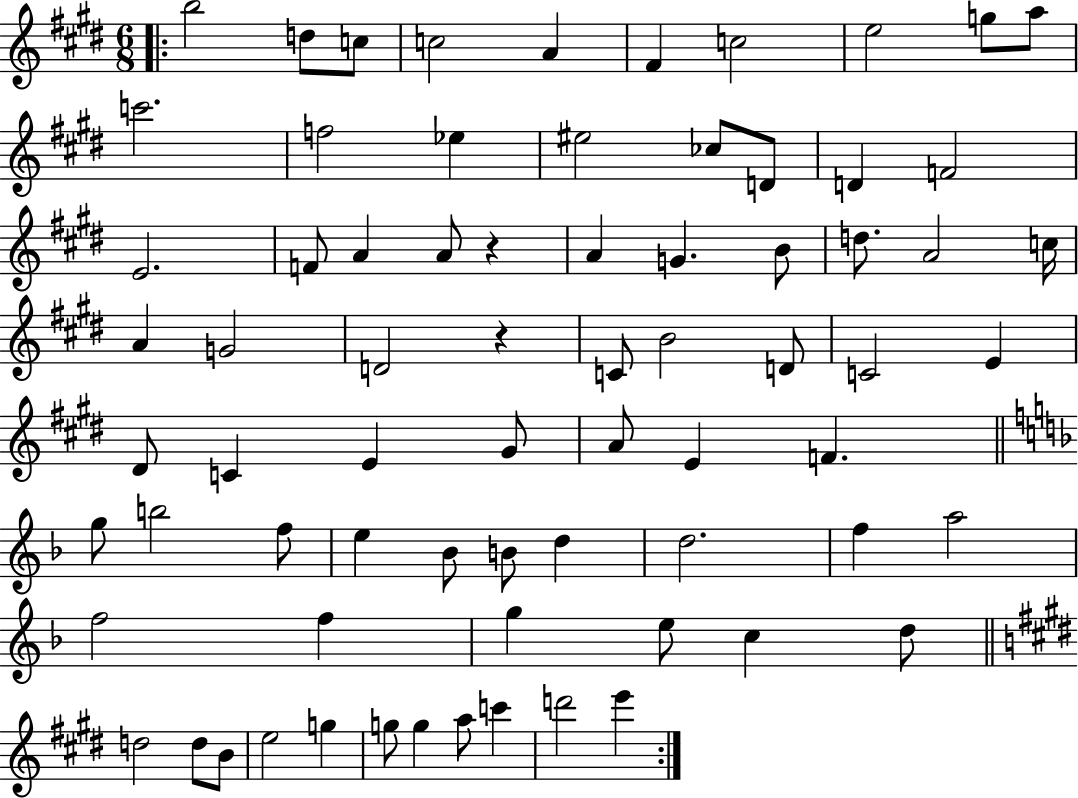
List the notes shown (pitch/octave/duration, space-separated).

B5/h D5/e C5/e C5/h A4/q F#4/q C5/h E5/h G5/e A5/e C6/h. F5/h Eb5/q E#5/h Cb5/e D4/e D4/q F4/h E4/h. F4/e A4/q A4/e R/q A4/q G4/q. B4/e D5/e. A4/h C5/s A4/q G4/h D4/h R/q C4/e B4/h D4/e C4/h E4/q D#4/e C4/q E4/q G#4/e A4/e E4/q F4/q. G5/e B5/h F5/e E5/q Bb4/e B4/e D5/q D5/h. F5/q A5/h F5/h F5/q G5/q E5/e C5/q D5/e D5/h D5/e B4/e E5/h G5/q G5/e G5/q A5/e C6/q D6/h E6/q